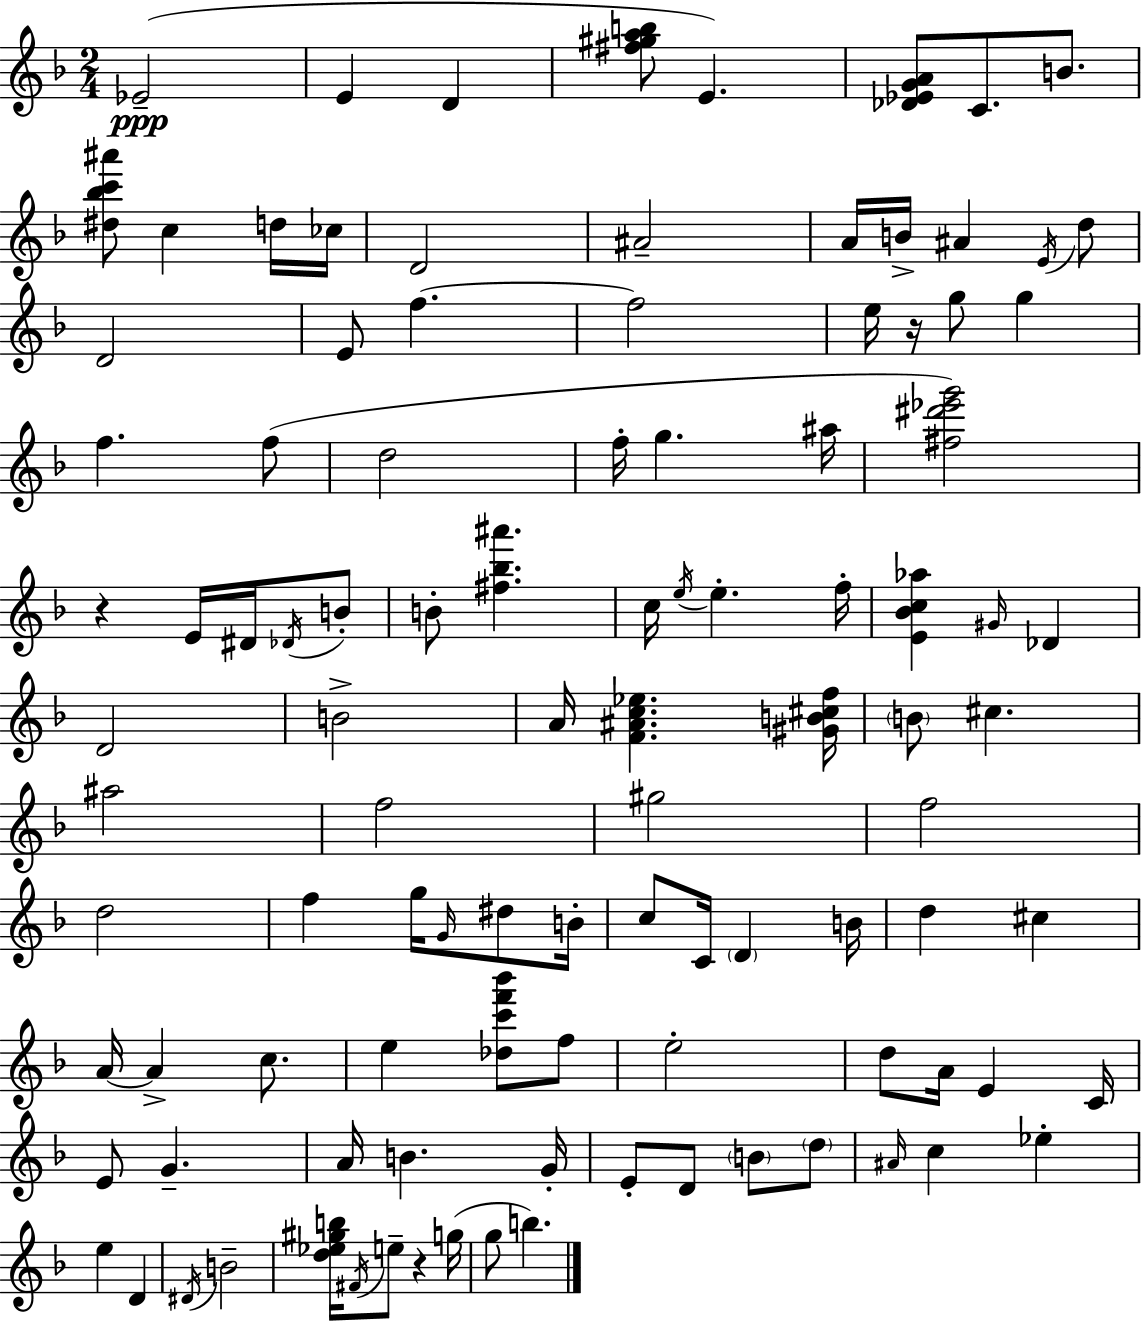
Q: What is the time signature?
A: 2/4